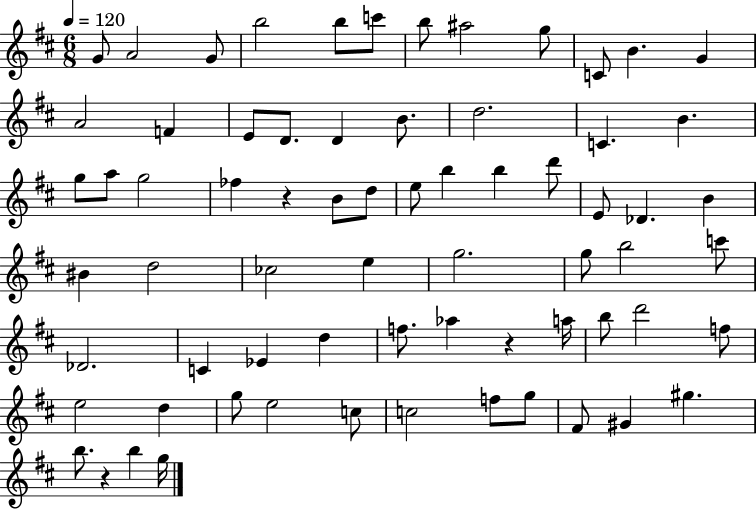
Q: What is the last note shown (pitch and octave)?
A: G5